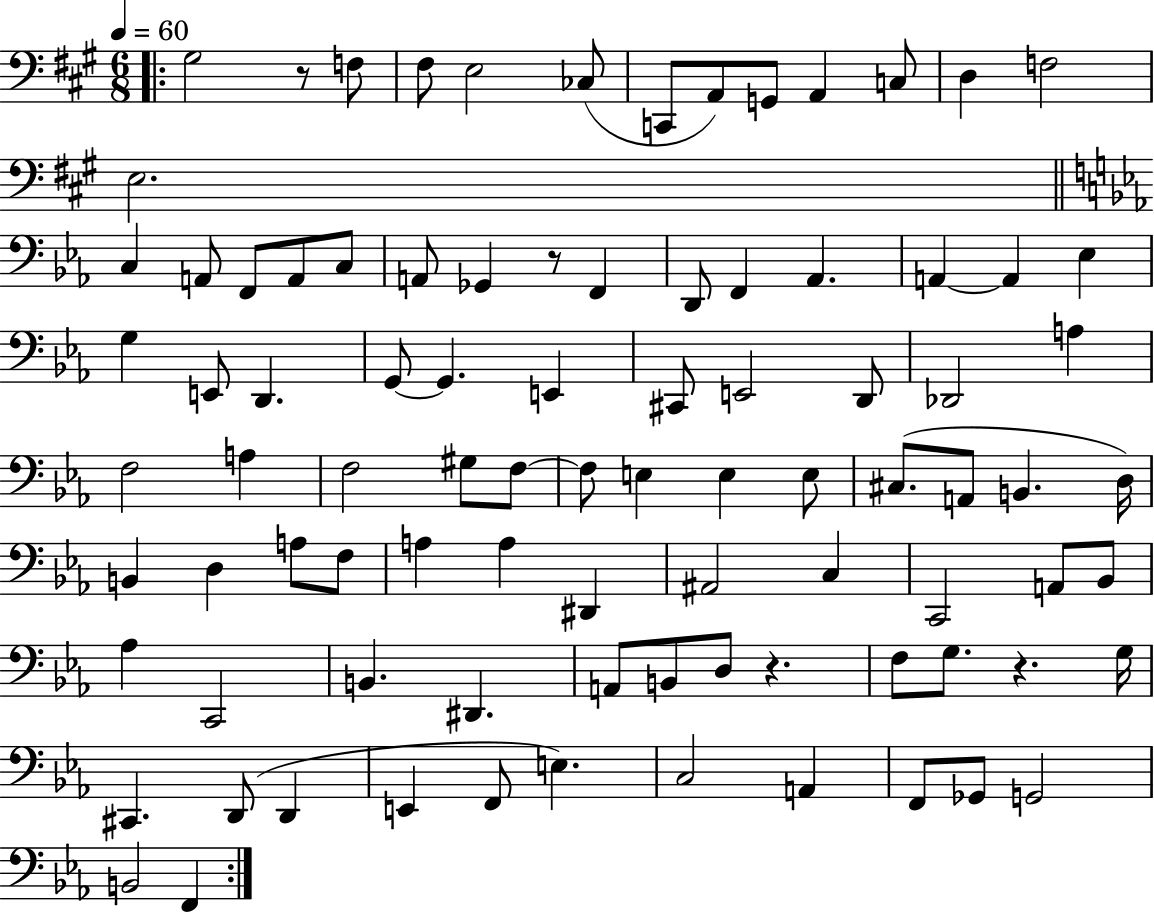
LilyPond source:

{
  \clef bass
  \numericTimeSignature
  \time 6/8
  \key a \major
  \tempo 4 = 60
  \repeat volta 2 { \bar ".|:" gis2 r8 f8 | fis8 e2 ces8( | c,8 a,8) g,8 a,4 c8 | d4 f2 | \break e2. | \bar "||" \break \key ees \major c4 a,8 f,8 a,8 c8 | a,8 ges,4 r8 f,4 | d,8 f,4 aes,4. | a,4~ a,4 ees4 | \break g4 e,8 d,4. | g,8~ g,4. e,4 | cis,8 e,2 d,8 | des,2 a4 | \break f2 a4 | f2 gis8 f8~ | f8 e4 e4 e8 | cis8.( a,8 b,4. d16) | \break b,4 d4 a8 f8 | a4 a4 dis,4 | ais,2 c4 | c,2 a,8 bes,8 | \break aes4 c,2 | b,4. dis,4. | a,8 b,8 d8 r4. | f8 g8. r4. g16 | \break cis,4. d,8( d,4 | e,4 f,8 e4.) | c2 a,4 | f,8 ges,8 g,2 | \break b,2 f,4 | }
}